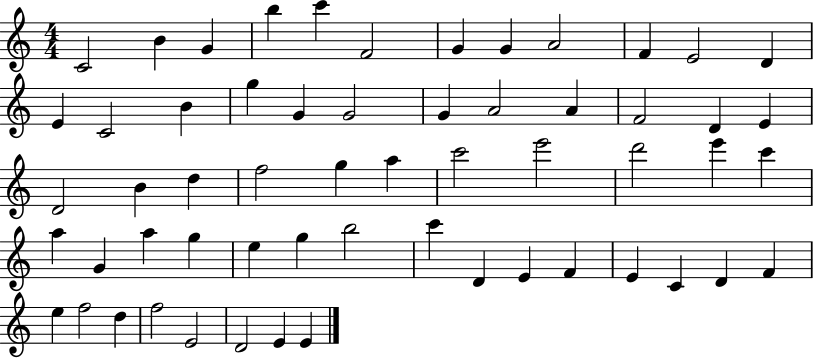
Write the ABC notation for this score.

X:1
T:
M:4/4
L:1/8
K:C
C4 B2 G2 | b2 c'2 F4 | G2 G2 A4 | F2 E4 D2 |
E2 C4 B2 | g2 G2 G4 | G2 A4 A2 | F4 D2 E2 |
D4 B2 d2 | f4 g2 a2 | c'4 e'4 | d'4 e'2 c'2 |
a2 G2 a2 g2 | e2 g2 b4 | c'2 D2 E2 F2 | E2 C2 D2 F2 |
e2 f4 d2 | f4 E4 | D4 E2 E2 |]